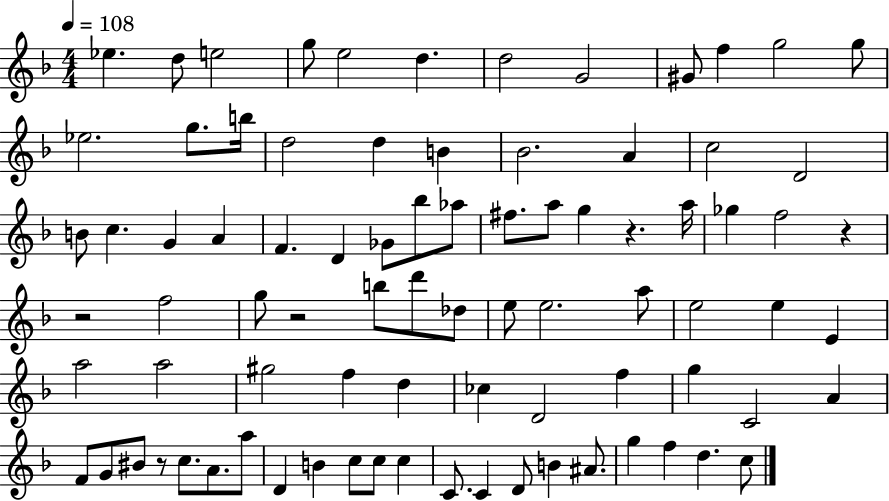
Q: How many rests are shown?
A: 5